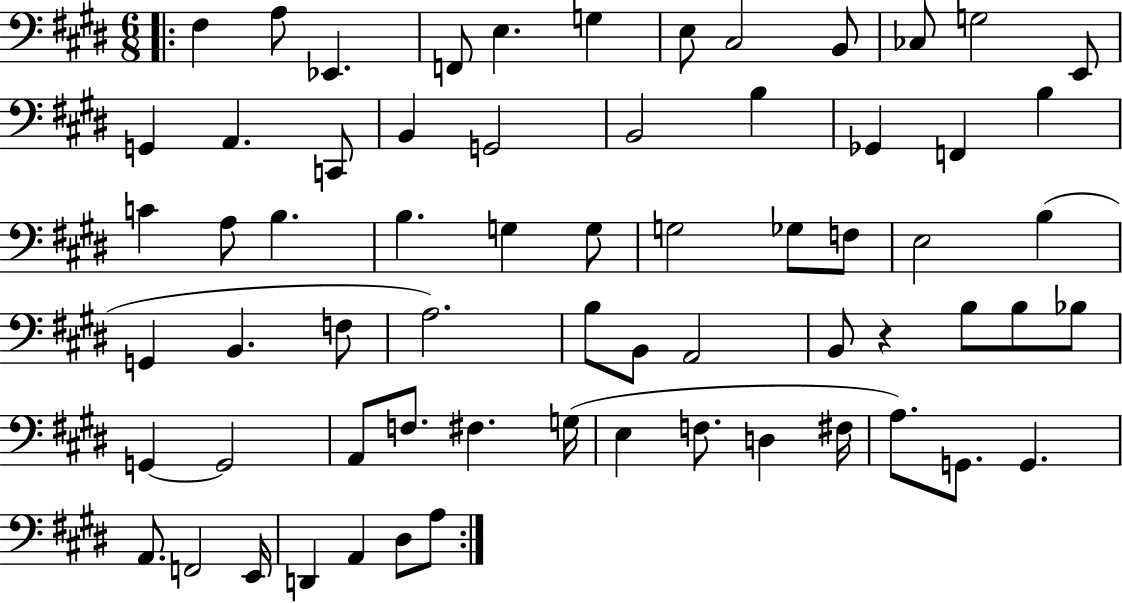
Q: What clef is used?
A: bass